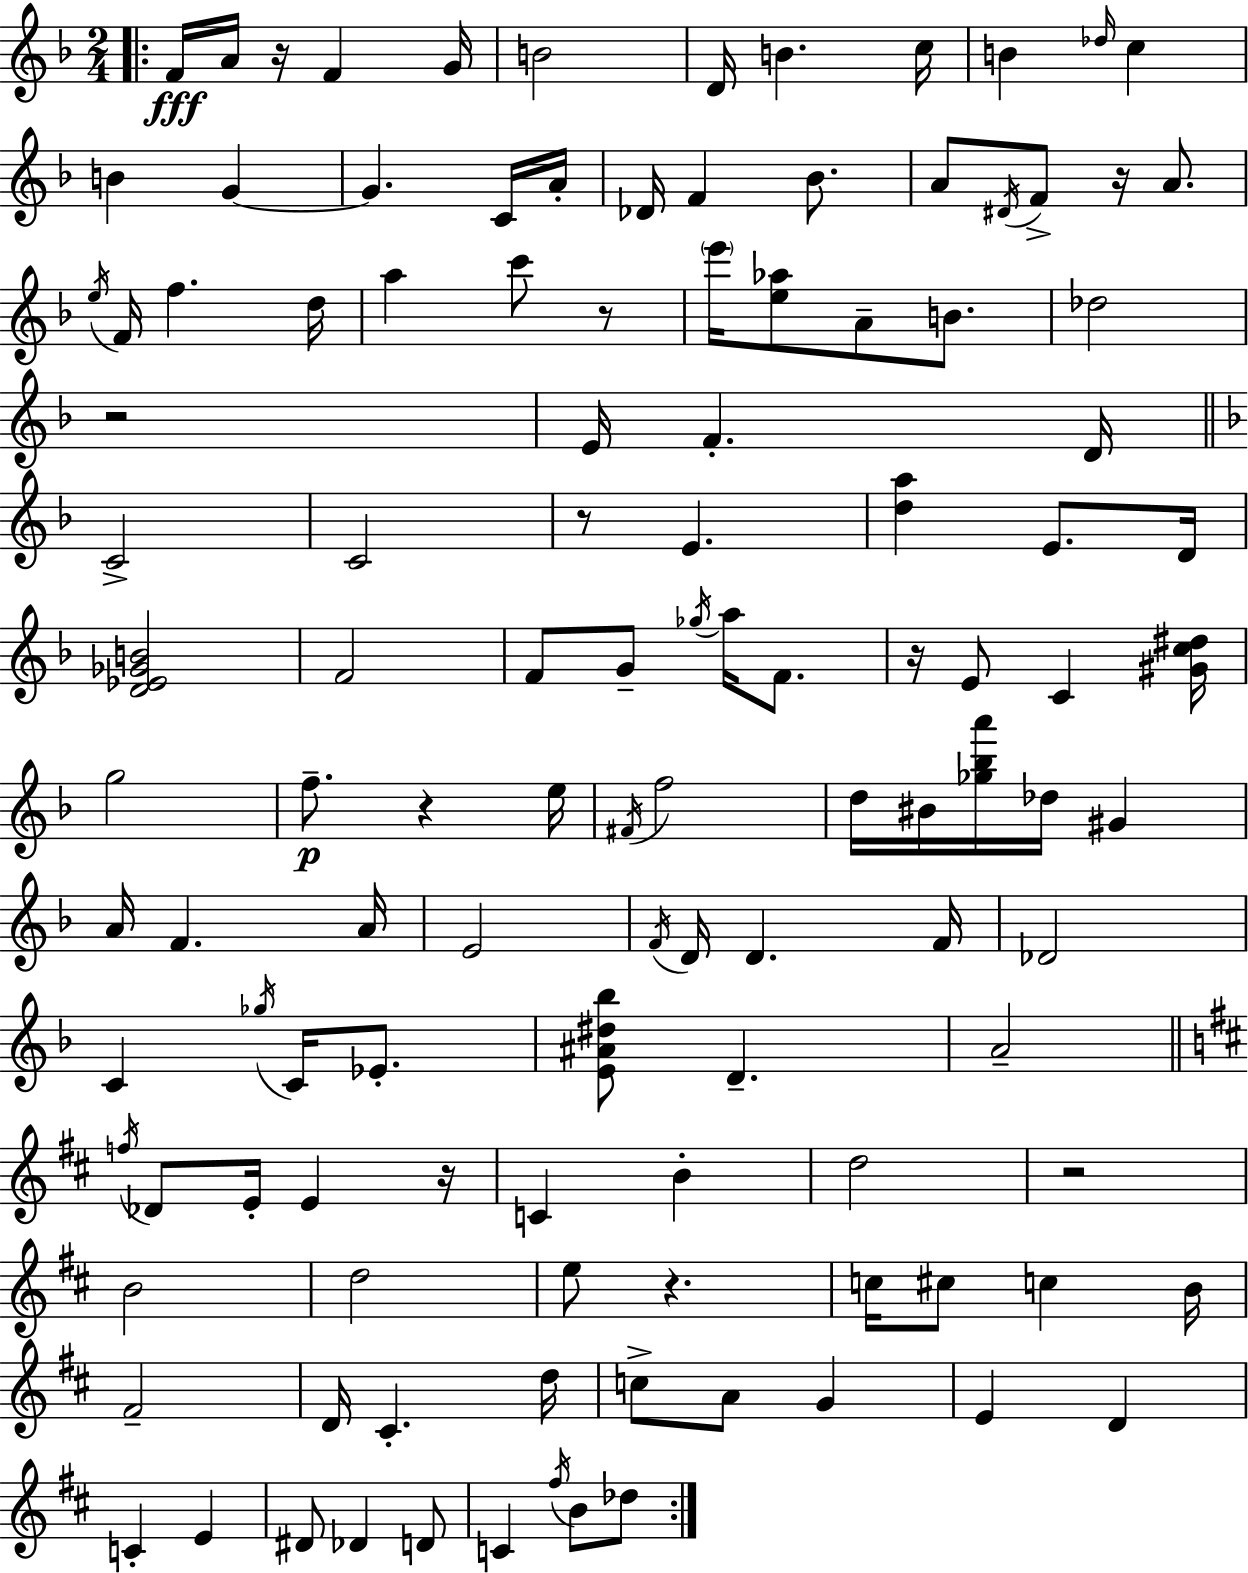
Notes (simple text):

F4/s A4/s R/s F4/q G4/s B4/h D4/s B4/q. C5/s B4/q {Db5/s} C5/q B4/q G4/q G4/q. C4/s A4/s Db4/s F4/q Bb4/e. A4/e {D#4/s} F4/e R/s A4/e. {E5/s} F4/s F5/q. D5/s A5/q C6/e R/e E6/s [E5,Ab5]/e A4/e B4/e. Db5/h R/h E4/s F4/q. D4/s C4/h C4/h R/e E4/q. [D5,A5]/q E4/e. D4/s [D4,Eb4,Gb4,B4]/h F4/h F4/e G4/e {Gb5/s} A5/s F4/e. R/s E4/e C4/q [G#4,C5,D#5]/s G5/h F5/e. R/q E5/s {F#4/s} F5/h D5/s B#4/s [Gb5,Bb5,A6]/s Db5/s G#4/q A4/s F4/q. A4/s E4/h {F4/s} D4/s D4/q. F4/s Db4/h C4/q {Gb5/s} C4/s Eb4/e. [E4,A#4,D#5,Bb5]/e D4/q. A4/h {F5/s} Db4/e E4/s E4/q R/s C4/q B4/q D5/h R/h B4/h D5/h E5/e R/q. C5/s C#5/e C5/q B4/s F#4/h D4/s C#4/q. D5/s C5/e A4/e G4/q E4/q D4/q C4/q E4/q D#4/e Db4/q D4/e C4/q {F#5/s} B4/e Db5/e